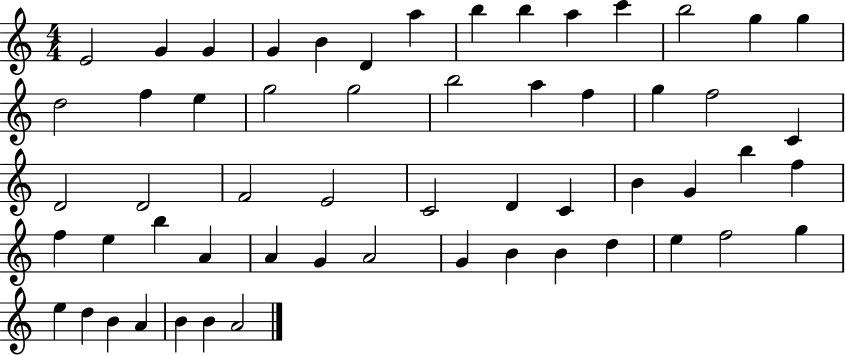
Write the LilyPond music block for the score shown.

{
  \clef treble
  \numericTimeSignature
  \time 4/4
  \key c \major
  e'2 g'4 g'4 | g'4 b'4 d'4 a''4 | b''4 b''4 a''4 c'''4 | b''2 g''4 g''4 | \break d''2 f''4 e''4 | g''2 g''2 | b''2 a''4 f''4 | g''4 f''2 c'4 | \break d'2 d'2 | f'2 e'2 | c'2 d'4 c'4 | b'4 g'4 b''4 f''4 | \break f''4 e''4 b''4 a'4 | a'4 g'4 a'2 | g'4 b'4 b'4 d''4 | e''4 f''2 g''4 | \break e''4 d''4 b'4 a'4 | b'4 b'4 a'2 | \bar "|."
}